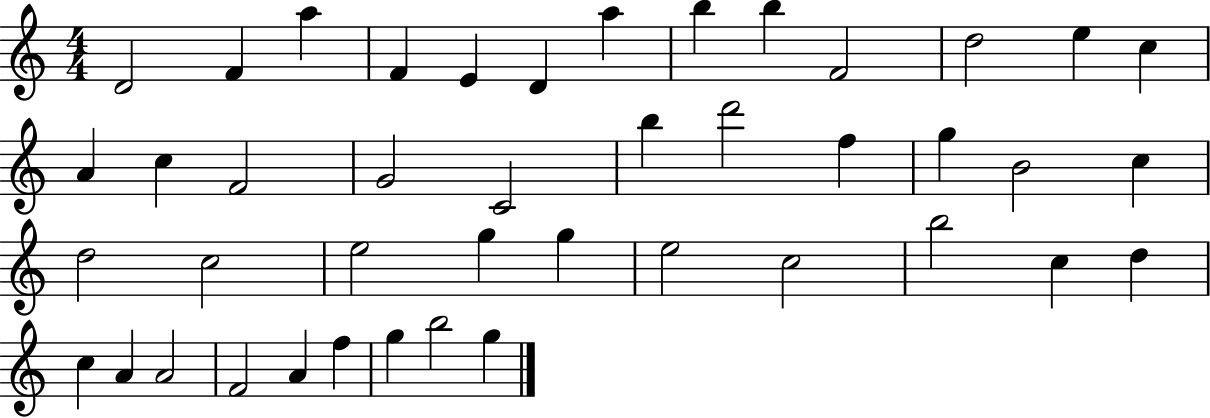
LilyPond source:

{
  \clef treble
  \numericTimeSignature
  \time 4/4
  \key c \major
  d'2 f'4 a''4 | f'4 e'4 d'4 a''4 | b''4 b''4 f'2 | d''2 e''4 c''4 | \break a'4 c''4 f'2 | g'2 c'2 | b''4 d'''2 f''4 | g''4 b'2 c''4 | \break d''2 c''2 | e''2 g''4 g''4 | e''2 c''2 | b''2 c''4 d''4 | \break c''4 a'4 a'2 | f'2 a'4 f''4 | g''4 b''2 g''4 | \bar "|."
}